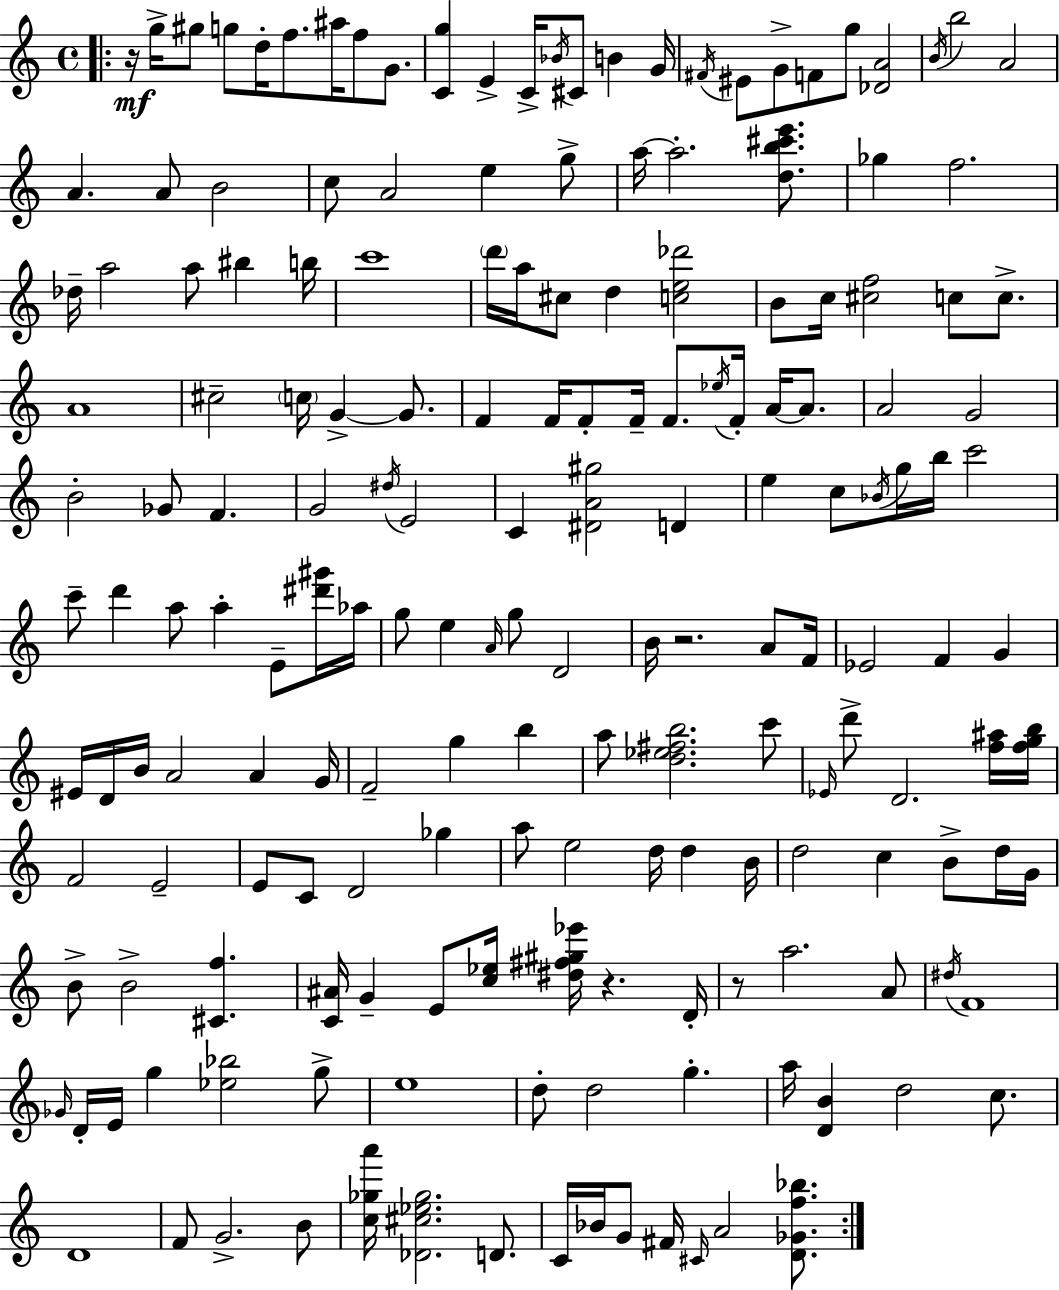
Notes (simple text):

R/s G5/s G#5/e G5/e D5/s F5/e. A#5/s F5/e G4/e. [C4,G5]/q E4/q C4/s {Bb4/s} C#4/e B4/q G4/s {F#4/s} E#4/e G4/e F4/e G5/e [Db4,A4]/h {B4/s} B5/h A4/h A4/q. A4/e B4/h C5/e A4/h E5/q G5/e A5/s A5/h. [D5,B5,C#6,E6]/e. Gb5/q F5/h. Db5/s A5/h A5/e B#5/q B5/s C6/w D6/s A5/s C#5/e D5/q [C5,E5,Db6]/h B4/e C5/s [C#5,F5]/h C5/e C5/e. A4/w C#5/h C5/s G4/q G4/e. F4/q F4/s F4/e F4/s F4/e. {Eb5/s} F4/s A4/s A4/e. A4/h G4/h B4/h Gb4/e F4/q. G4/h {D#5/s} E4/h C4/q [D#4,A4,G#5]/h D4/q E5/q C5/e {Bb4/s} G5/s B5/s C6/h C6/e D6/q A5/e A5/q E4/e [D#6,G#6]/s Ab5/s G5/e E5/q {A4/s} G5/e D4/h B4/s R/h. A4/e F4/s Eb4/h F4/q G4/q E#4/s D4/s B4/s A4/h A4/q G4/s F4/h G5/q B5/q A5/e [D5,Eb5,F#5,B5]/h. C6/e {Eb4/s} D6/e D4/h. [F5,A#5]/s [F5,G5,B5]/s F4/h E4/h E4/e C4/e D4/h Gb5/q A5/e E5/h D5/s D5/q B4/s D5/h C5/q B4/e D5/s G4/s B4/e B4/h [C#4,F5]/q. [C4,A#4]/s G4/q E4/e [C5,Eb5]/s [D#5,F#5,G#5,Eb6]/s R/q. D4/s R/e A5/h. A4/e {D#5/s} F4/w {Gb4/s} D4/s E4/s G5/q [Eb5,Bb5]/h G5/e E5/w D5/e D5/h G5/q. A5/s [D4,B4]/q D5/h C5/e. D4/w F4/e G4/h. B4/e [C5,Gb5,A6]/s [Db4,C#5,Eb5,Gb5]/h. D4/e. C4/s Bb4/s G4/e F#4/s {C#4/s} A4/h [D4,Gb4,F5,Bb5]/e.